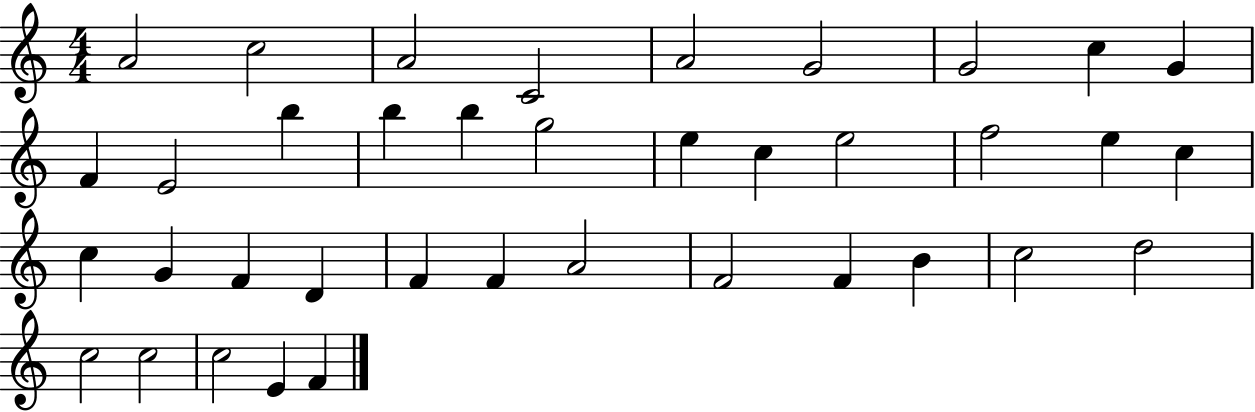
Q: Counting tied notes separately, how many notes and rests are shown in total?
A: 38